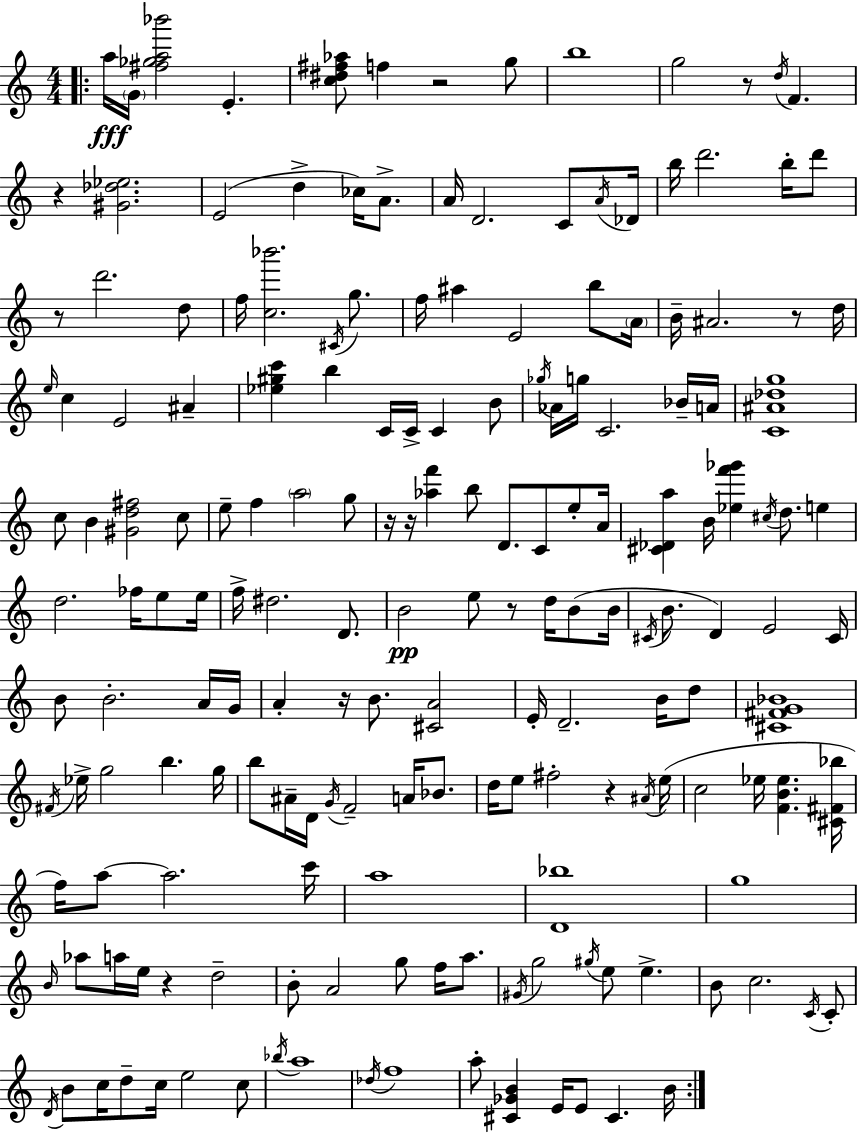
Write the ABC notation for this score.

X:1
T:
M:4/4
L:1/8
K:C
|: !fff!a/2 G/2 [^f_ga_b']4 .E3 | [c^d^f_a] =f2 z4 g | b8 | g4 z {/d/2} F3 |
z2 [^G_d_e]6 | (E4 !accent!d2 _c/2) !accent!A3/2 | A/2 D6 C {/A/2} _D/2 | b/2 d'6 .b/2 d' |
z d'6 d | f/2 [c_b']6 {/^C/2} g3/2 | f/2 ^a2 E4 b =A/2 | !tenuto!B/2 ^A6 z d/2 |
{e/2} c2 E4 !tenuto!^A2 | [_e^gc']2 b2 C/2 !accent!C/2 C2 B | {/_g/2} _A/2 =g/2 C6 !tenuto!_B/2 =A/2 | [C^A_dg]8 |
c B2 [^Gd^f]4 c | !tenuto!e f2 a4 g | z/2 z/2 [_af']2 b D3/2 C .e =A/2 | [^C_Da]2 B/2 [_ef'_g']2 {/^c/2} =d3/2 =e2 |
d6 _f/2 e e/2 | !accent!f/2 ^d6 =D3/2 | !pp!B4 e z d/2 (B B/2 | {/^C/2} B3/2 D2) E4 ^C/2 |
B .B6 A/2 G/2 | .A2 z/2 B3/2 [^CA]4 | .E/2 !tenuto!D6 B/2 d | [^C^FG_B]8 |
{/^F/2} !accent!_e/2 g4 b3 g/2 | b !tenuto!^A/2 D/2 {/G/2} !tenuto!F4 =A/2 _B3/2 | d/2 e .^f4 z2 {/^A/2} (e/2 | c4 _e/2 [FB_e]3 [^C^F_b]/2 |
f/2) a- a6 c'/2 | a8 | [D_b]8 | g8 |
{B/2} _a =a/2 e/2 z2 !tenuto!d4 | .B A4 g f/2 a3/2 | {/^G/2} =g4 {/^g/2} e !accent!e3 | B c6 {/C/2} .C |
{/D/2} B c/2 !tenuto!d c/2 e4 c | {/_b/2} a8 | {/_d/2} f8 | .a [^C_GB]2 E/2 E ^C3 B/2 :|